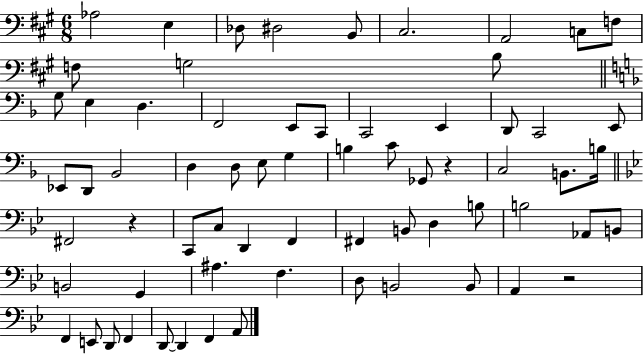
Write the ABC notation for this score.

X:1
T:
M:6/8
L:1/8
K:A clef=bass
_A,4 E,2 | _D, ^D,4 B,, | C,6 | A,,4 =C, =F, |
=F, =G,4 B, ||
K:F clef=bass
G, E,2 D,3 | F,,4 E,, C,, | C,,4 E,,2 | D,, C,,4 E,, |
_E,, D,, B,,4 | D,2 D, E, G,2 | =B,2 C _G,, z2 | C,4 =B,,3/2 =B,/2 ||
K:Bb clef=bass
^F,,4 z2 | C,, C, D,,2 F,,2 | ^F,,2 =B,, D,2 =B, | =B,4 _A,, =B,, |
=B,,4 G,,2 | ^A,3 F,3 | D, =B,,4 =B,, | A,,2 z4 |
F,,2 =E,, D,, F,,2 | D,,- D,,2 F,,2 A,, |]